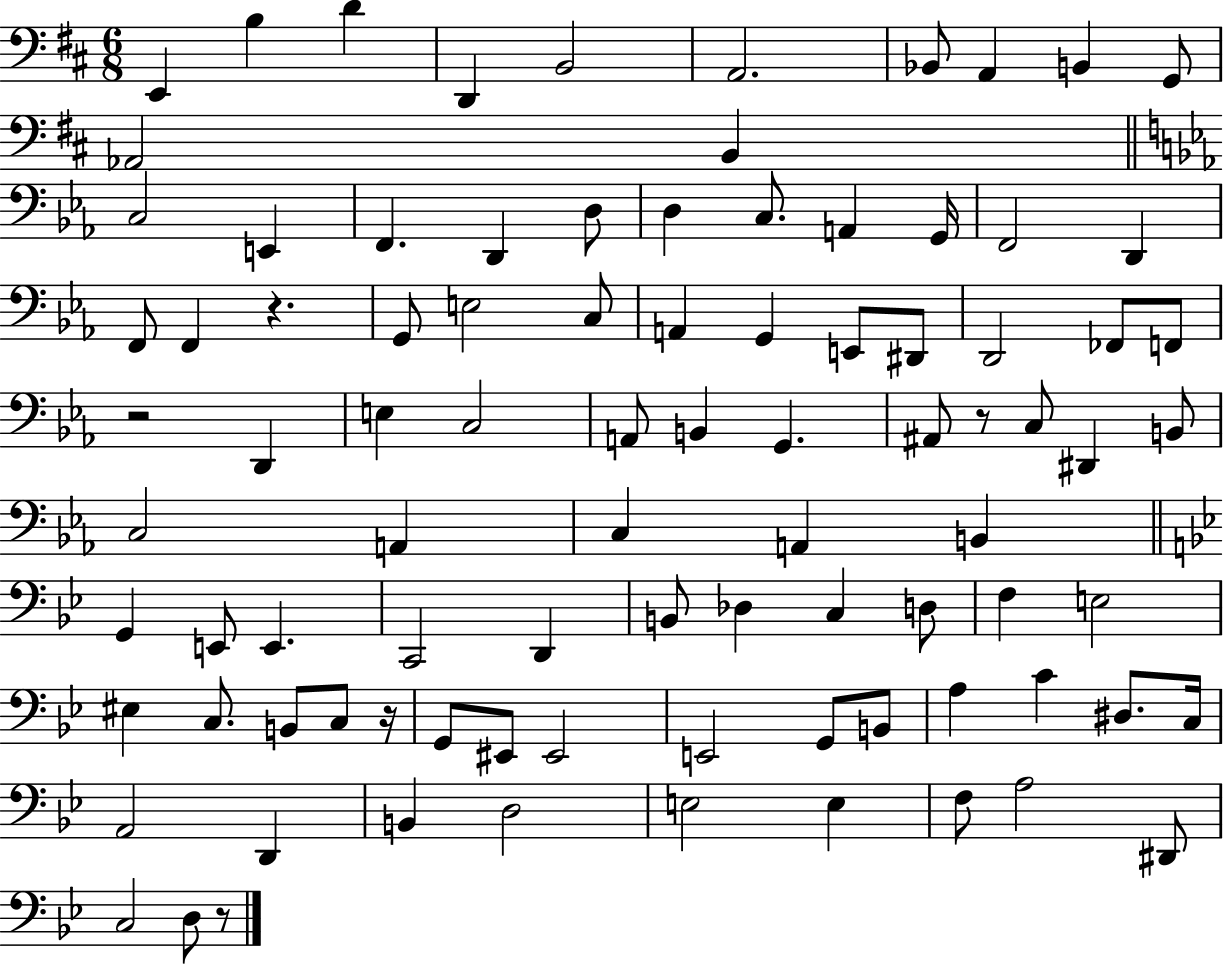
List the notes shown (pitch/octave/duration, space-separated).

E2/q B3/q D4/q D2/q B2/h A2/h. Bb2/e A2/q B2/q G2/e Ab2/h B2/q C3/h E2/q F2/q. D2/q D3/e D3/q C3/e. A2/q G2/s F2/h D2/q F2/e F2/q R/q. G2/e E3/h C3/e A2/q G2/q E2/e D#2/e D2/h Fb2/e F2/e R/h D2/q E3/q C3/h A2/e B2/q G2/q. A#2/e R/e C3/e D#2/q B2/e C3/h A2/q C3/q A2/q B2/q G2/q E2/e E2/q. C2/h D2/q B2/e Db3/q C3/q D3/e F3/q E3/h E#3/q C3/e. B2/e C3/e R/s G2/e E#2/e E#2/h E2/h G2/e B2/e A3/q C4/q D#3/e. C3/s A2/h D2/q B2/q D3/h E3/h E3/q F3/e A3/h D#2/e C3/h D3/e R/e